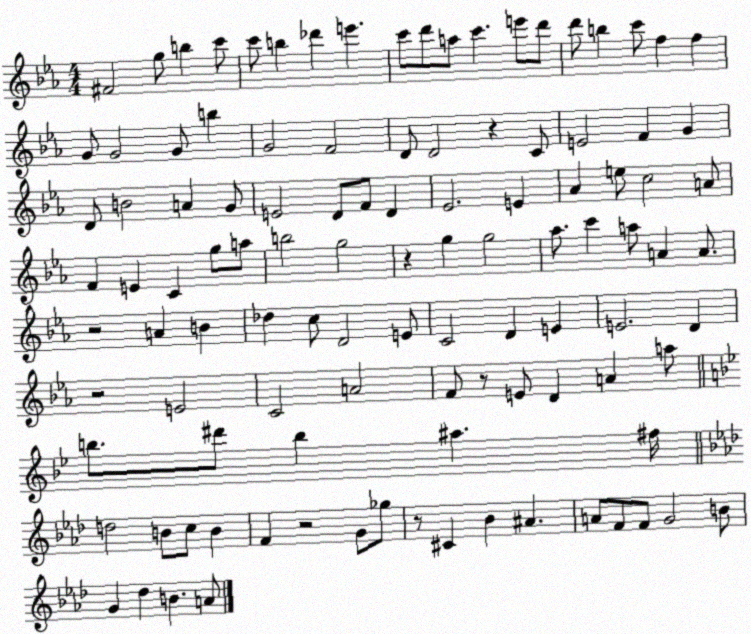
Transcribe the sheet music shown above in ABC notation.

X:1
T:
M:4/4
L:1/8
K:Eb
^F4 g =b2 c' | c' =b2 _d'2 =e'3 | c' d' =a c'3 =e' d' | d' =b2 c' f2 f2 |
G G4 G =b2 | G4 F4 | D D4 z2 C | =E4 F2 G2 |
D =B4 =A2 G | =E4 D F D2 | E6 =E2 | A2 =e c4 =A |
F2 =E2 C2 g =a | =b4 g4 | z2 g2 g4 | a3/2 c'2 =a =A2 =A3/2 |
z4 =A2 =B2 | _d2 c =D4 =E | C4 D2 =E2 | =E6 D2 |
z4 =E4 | C4 =A4 | F z =E D2 =A2 =a ||
K:Gm
=b3/2 ^d' =b2 ^a3 ^f/2 ||
K:Fm
=d4 =B c =B2 | F2 z4 G _g | z ^C2 B2 ^A3 | =A F F G4 =B |
G2 d2 =B3 =A |]